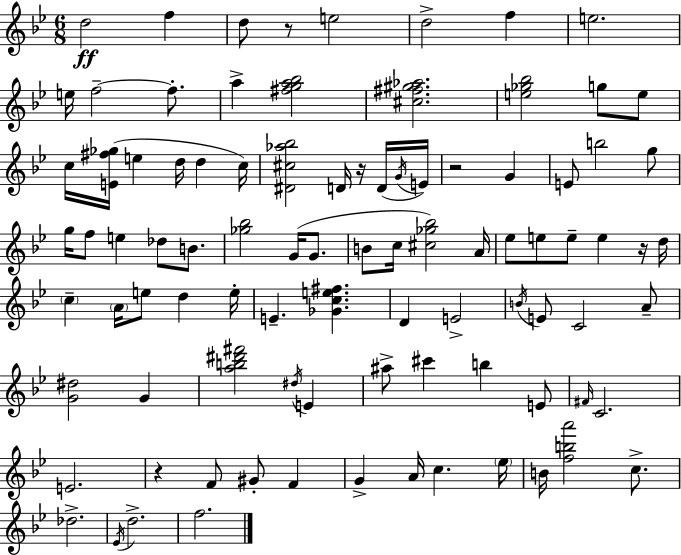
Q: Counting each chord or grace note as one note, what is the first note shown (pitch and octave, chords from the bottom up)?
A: D5